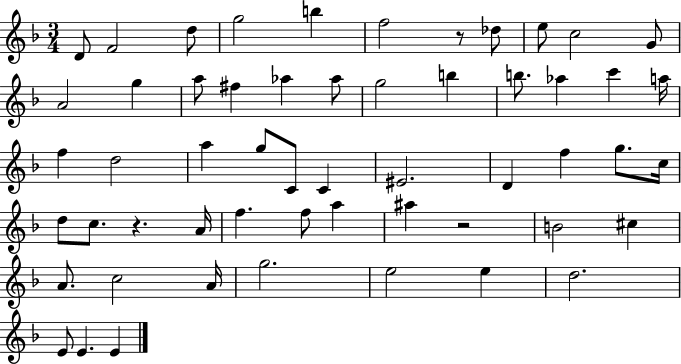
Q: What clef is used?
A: treble